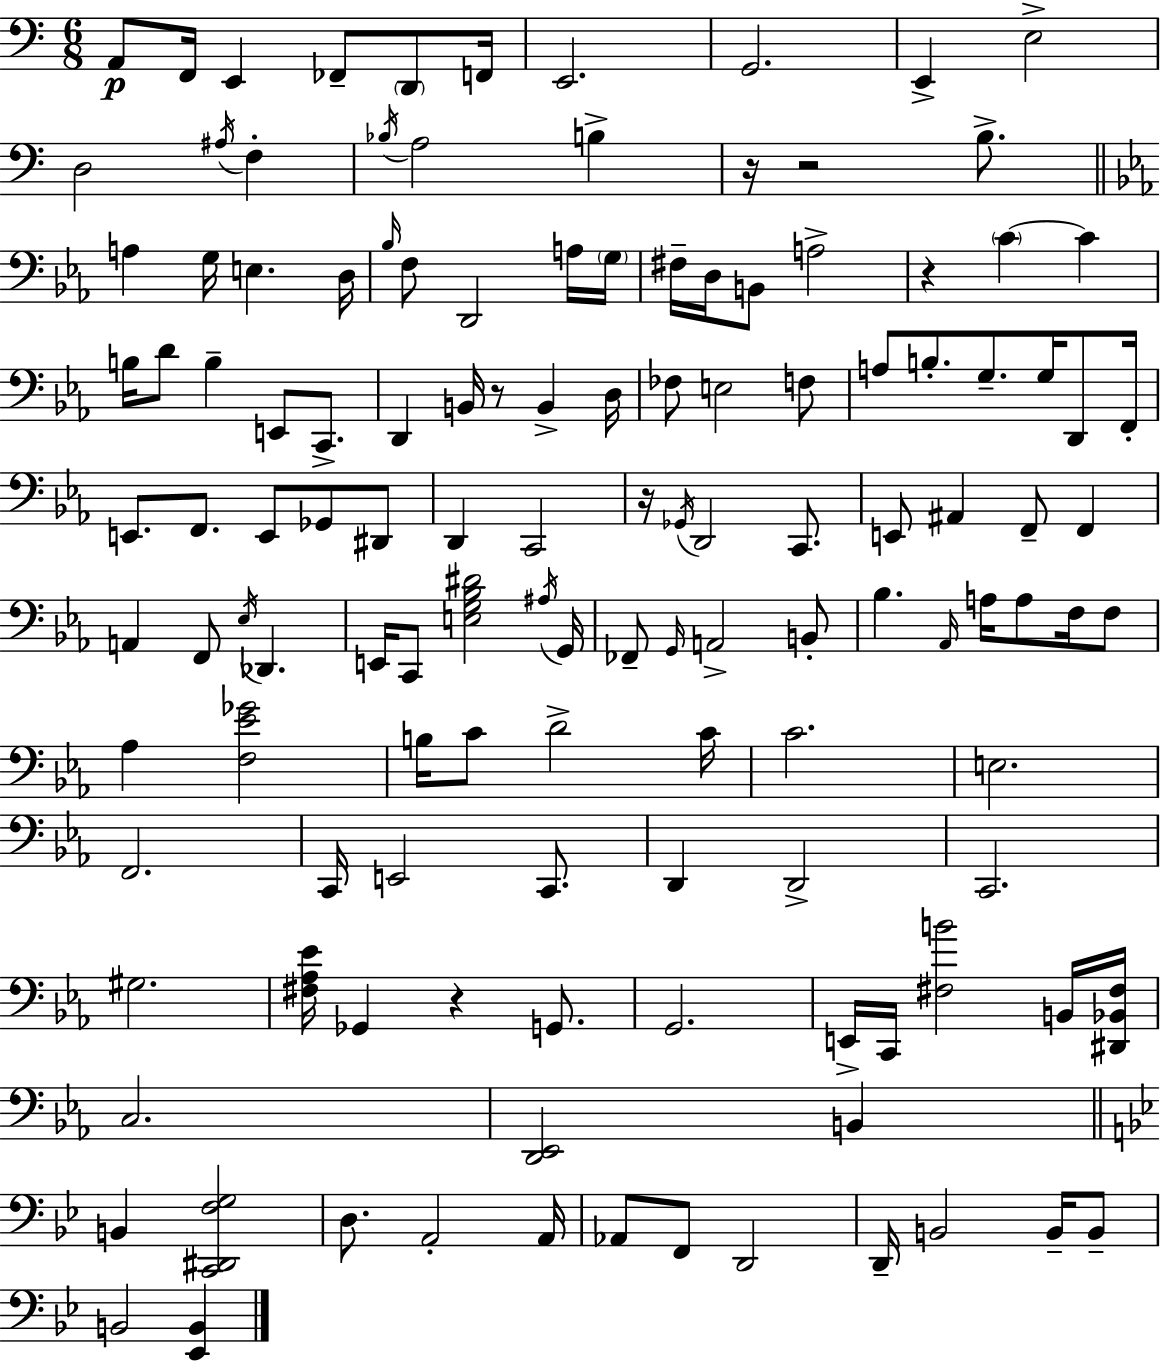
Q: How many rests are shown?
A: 6